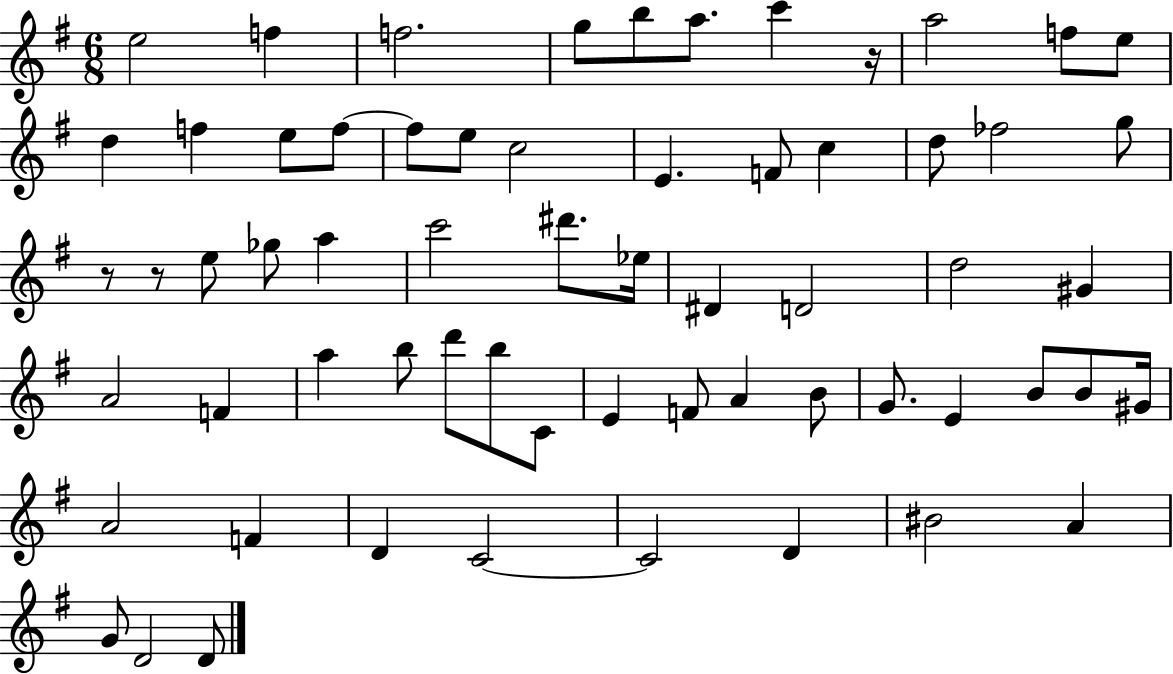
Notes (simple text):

E5/h F5/q F5/h. G5/e B5/e A5/e. C6/q R/s A5/h F5/e E5/e D5/q F5/q E5/e F5/e F5/e E5/e C5/h E4/q. F4/e C5/q D5/e Fb5/h G5/e R/e R/e E5/e Gb5/e A5/q C6/h D#6/e. Eb5/s D#4/q D4/h D5/h G#4/q A4/h F4/q A5/q B5/e D6/e B5/e C4/e E4/q F4/e A4/q B4/e G4/e. E4/q B4/e B4/e G#4/s A4/h F4/q D4/q C4/h C4/h D4/q B#4/h A4/q G4/e D4/h D4/e